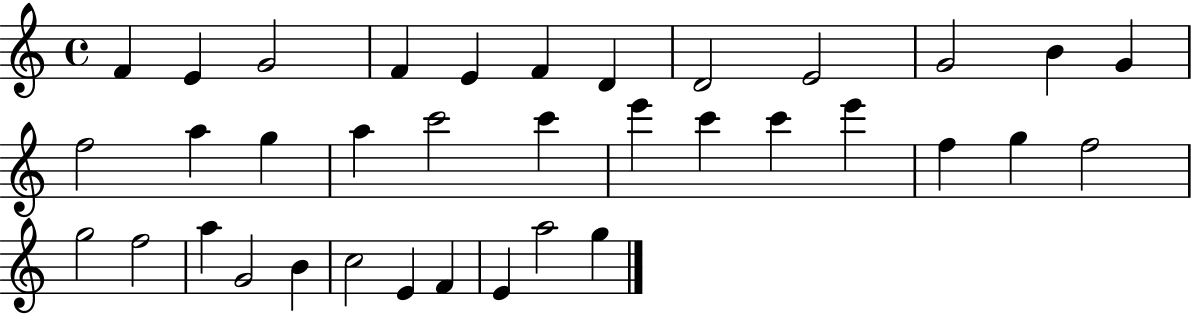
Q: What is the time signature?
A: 4/4